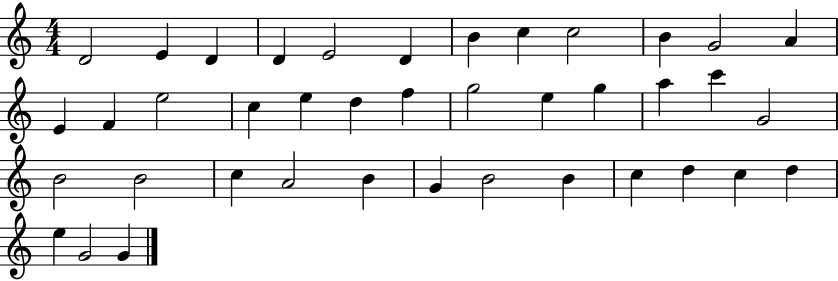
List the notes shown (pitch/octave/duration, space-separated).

D4/h E4/q D4/q D4/q E4/h D4/q B4/q C5/q C5/h B4/q G4/h A4/q E4/q F4/q E5/h C5/q E5/q D5/q F5/q G5/h E5/q G5/q A5/q C6/q G4/h B4/h B4/h C5/q A4/h B4/q G4/q B4/h B4/q C5/q D5/q C5/q D5/q E5/q G4/h G4/q